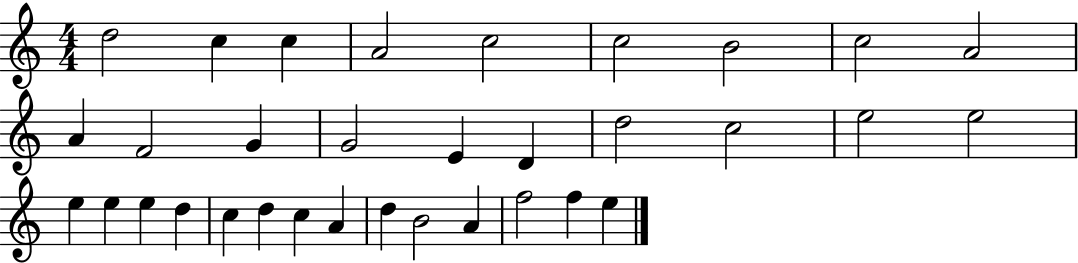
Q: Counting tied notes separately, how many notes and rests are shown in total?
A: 33